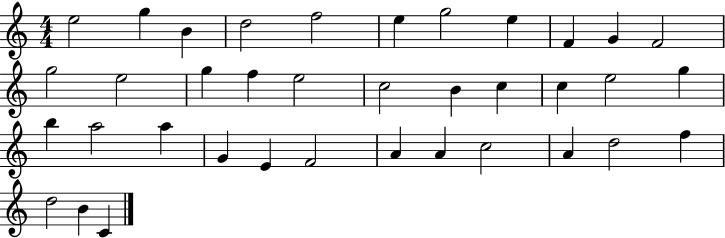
E5/h G5/q B4/q D5/h F5/h E5/q G5/h E5/q F4/q G4/q F4/h G5/h E5/h G5/q F5/q E5/h C5/h B4/q C5/q C5/q E5/h G5/q B5/q A5/h A5/q G4/q E4/q F4/h A4/q A4/q C5/h A4/q D5/h F5/q D5/h B4/q C4/q